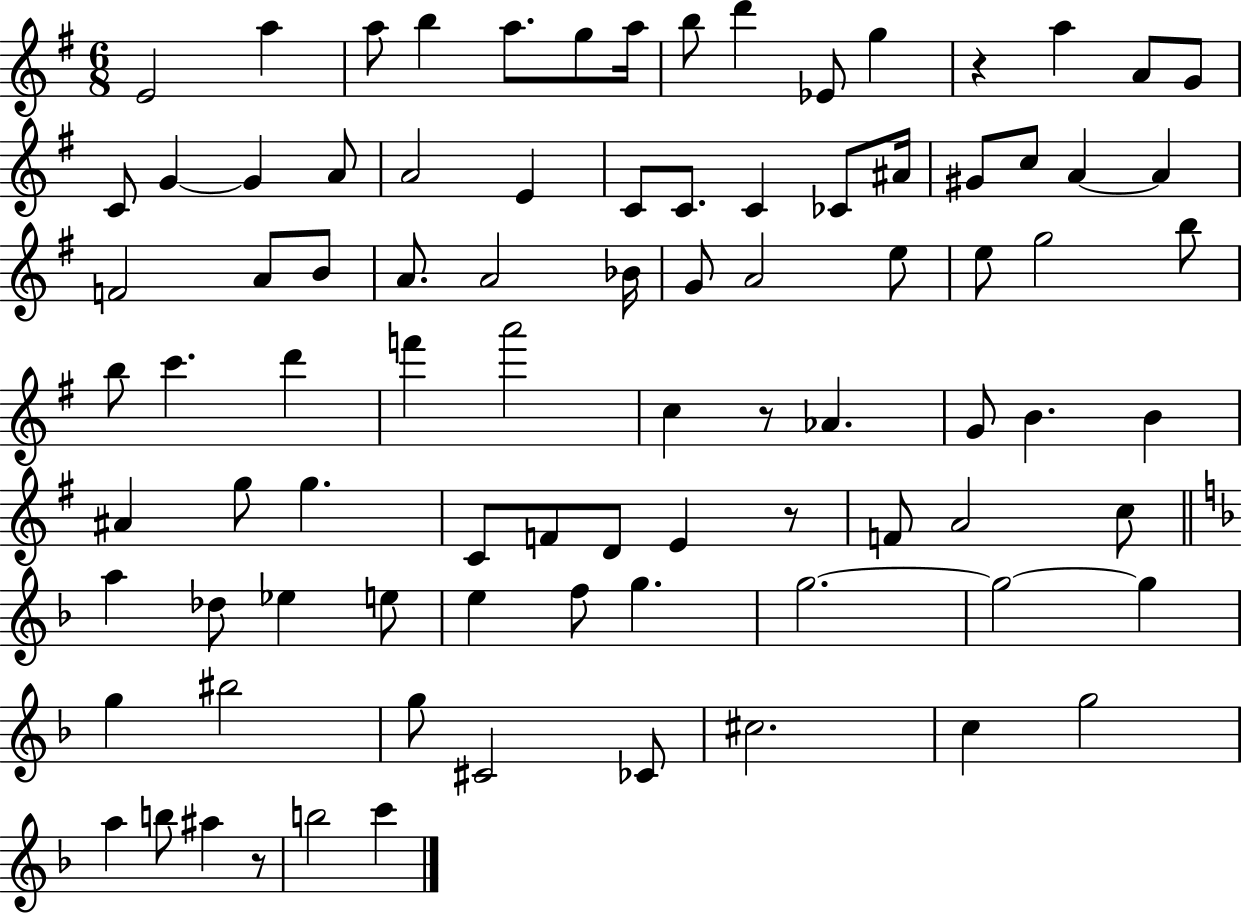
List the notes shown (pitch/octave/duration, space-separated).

E4/h A5/q A5/e B5/q A5/e. G5/e A5/s B5/e D6/q Eb4/e G5/q R/q A5/q A4/e G4/e C4/e G4/q G4/q A4/e A4/h E4/q C4/e C4/e. C4/q Cb4/e A#4/s G#4/e C5/e A4/q A4/q F4/h A4/e B4/e A4/e. A4/h Bb4/s G4/e A4/h E5/e E5/e G5/h B5/e B5/e C6/q. D6/q F6/q A6/h C5/q R/e Ab4/q. G4/e B4/q. B4/q A#4/q G5/e G5/q. C4/e F4/e D4/e E4/q R/e F4/e A4/h C5/e A5/q Db5/e Eb5/q E5/e E5/q F5/e G5/q. G5/h. G5/h G5/q G5/q B#5/h G5/e C#4/h Cb4/e C#5/h. C5/q G5/h A5/q B5/e A#5/q R/e B5/h C6/q